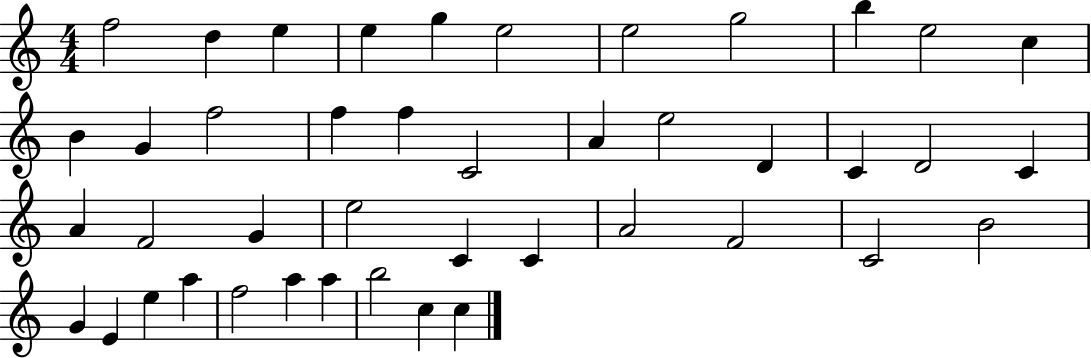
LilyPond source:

{
  \clef treble
  \numericTimeSignature
  \time 4/4
  \key c \major
  f''2 d''4 e''4 | e''4 g''4 e''2 | e''2 g''2 | b''4 e''2 c''4 | \break b'4 g'4 f''2 | f''4 f''4 c'2 | a'4 e''2 d'4 | c'4 d'2 c'4 | \break a'4 f'2 g'4 | e''2 c'4 c'4 | a'2 f'2 | c'2 b'2 | \break g'4 e'4 e''4 a''4 | f''2 a''4 a''4 | b''2 c''4 c''4 | \bar "|."
}